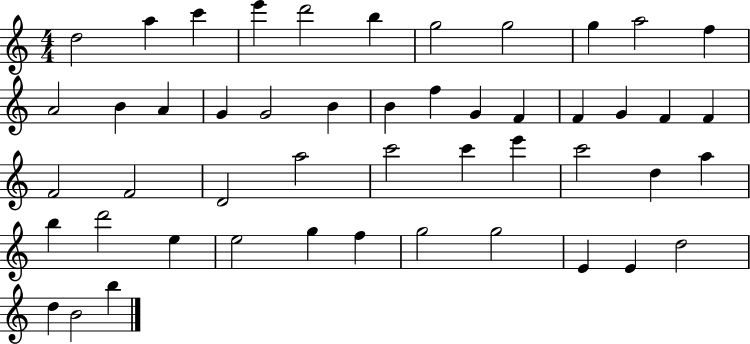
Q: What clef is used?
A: treble